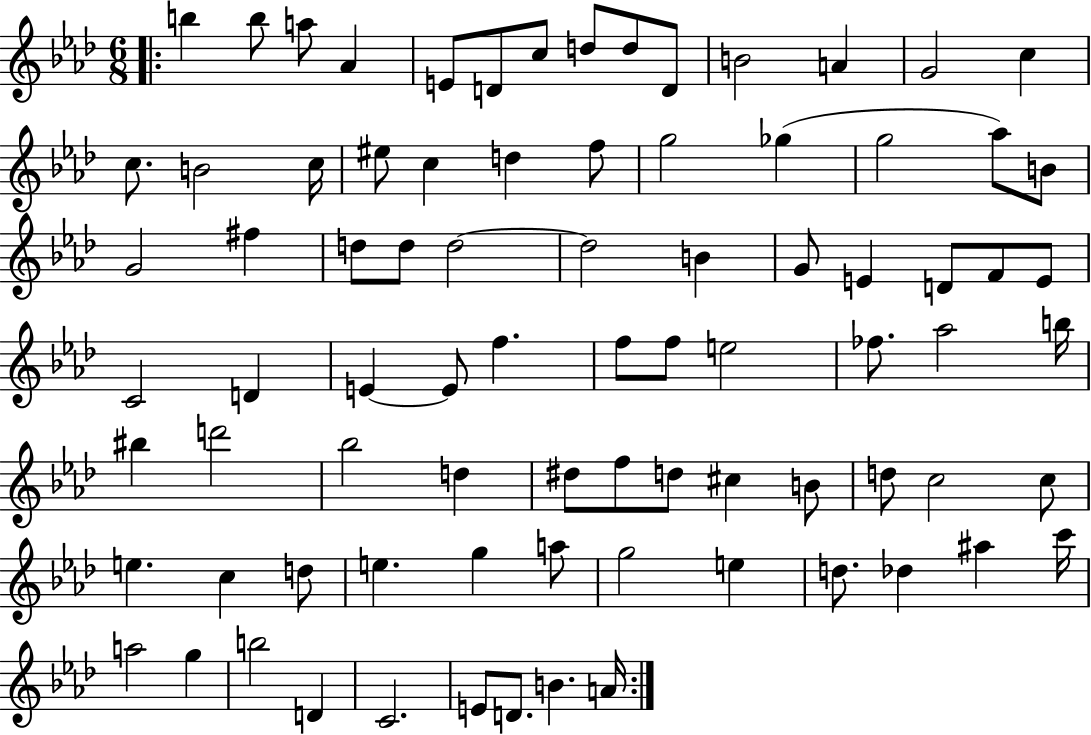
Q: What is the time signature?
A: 6/8